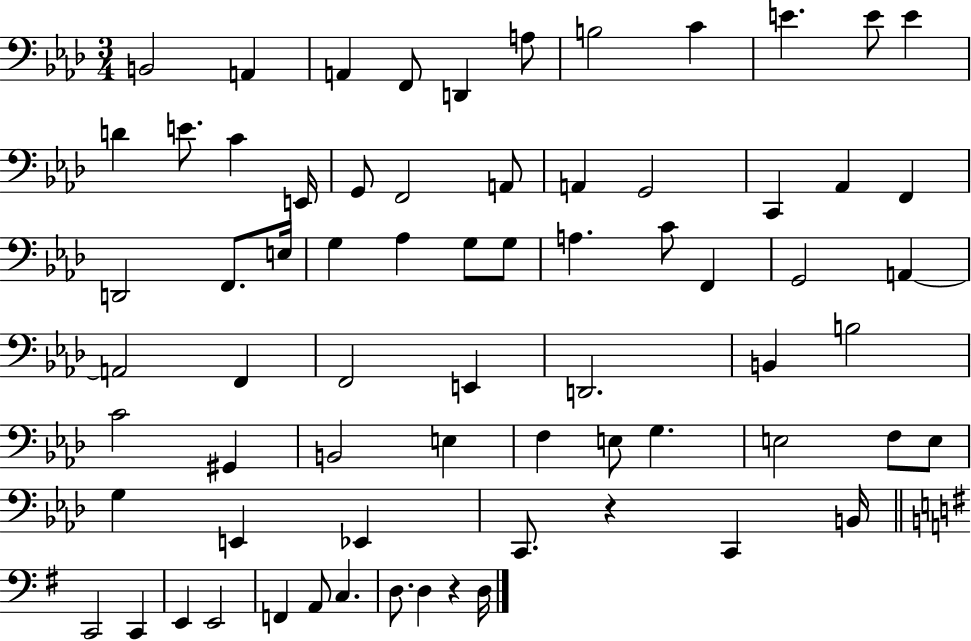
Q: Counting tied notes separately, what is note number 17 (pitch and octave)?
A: F2